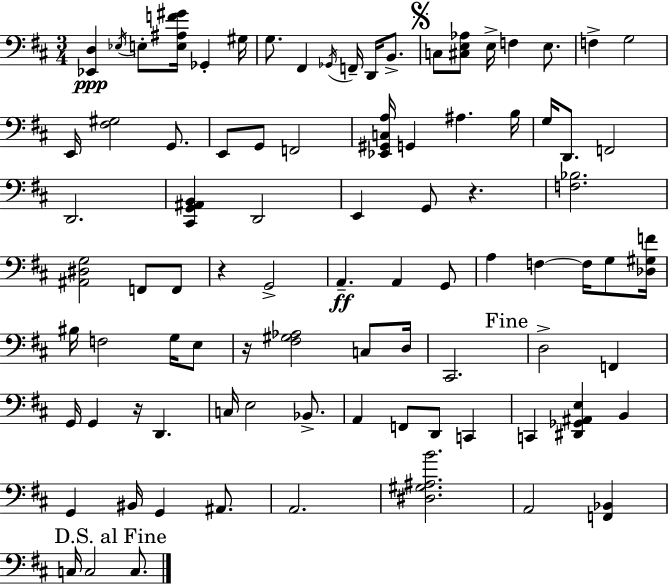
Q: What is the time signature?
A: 3/4